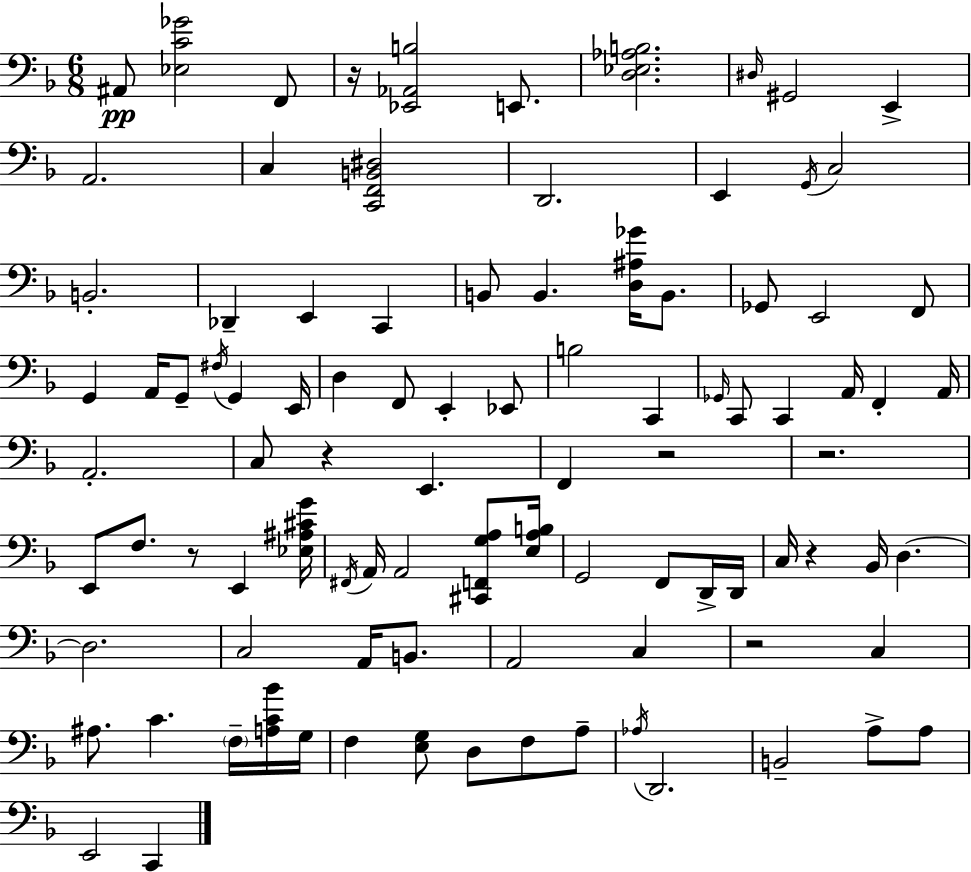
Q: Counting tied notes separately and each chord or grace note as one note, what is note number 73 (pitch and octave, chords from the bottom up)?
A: A#3